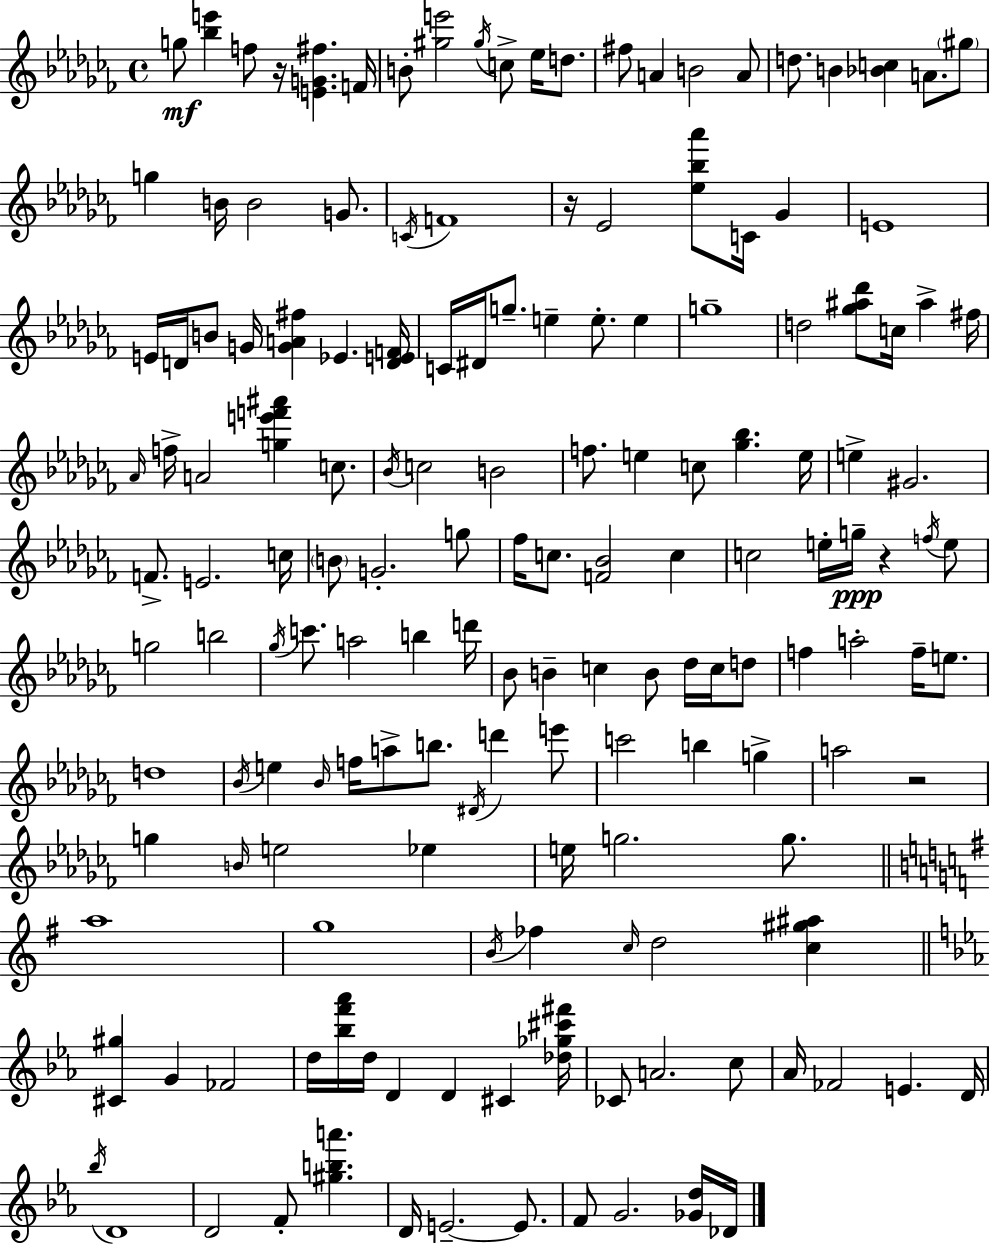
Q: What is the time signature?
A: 4/4